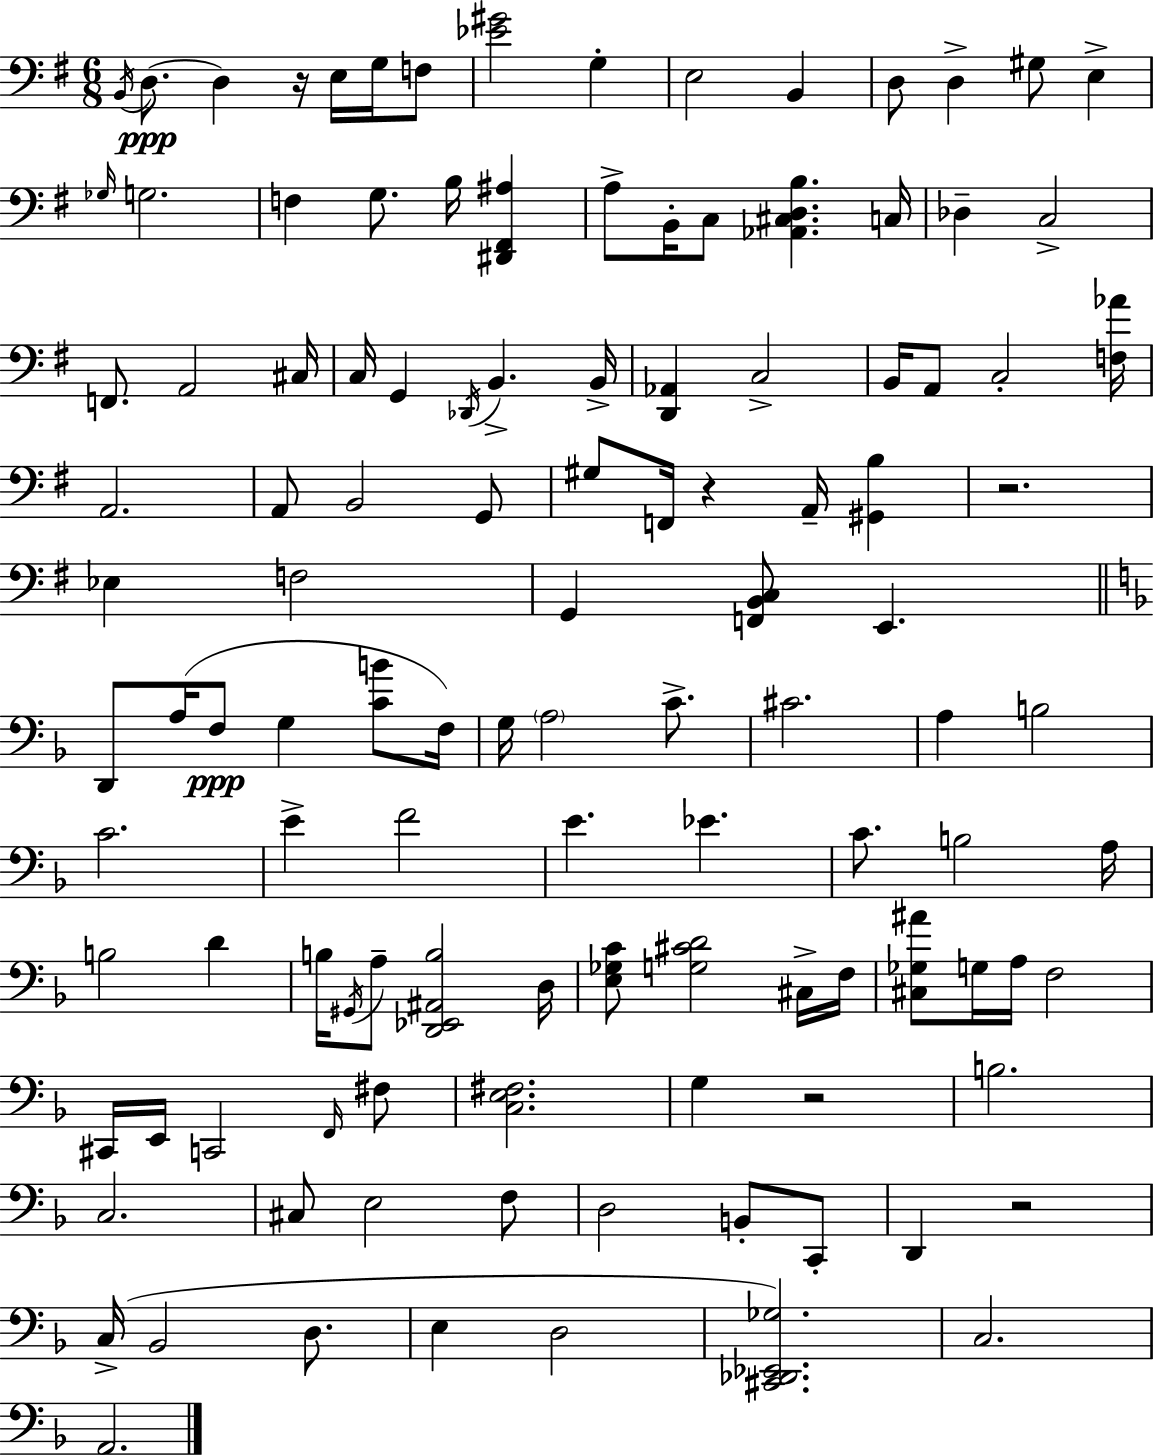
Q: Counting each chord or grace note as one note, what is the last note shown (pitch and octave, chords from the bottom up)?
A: A2